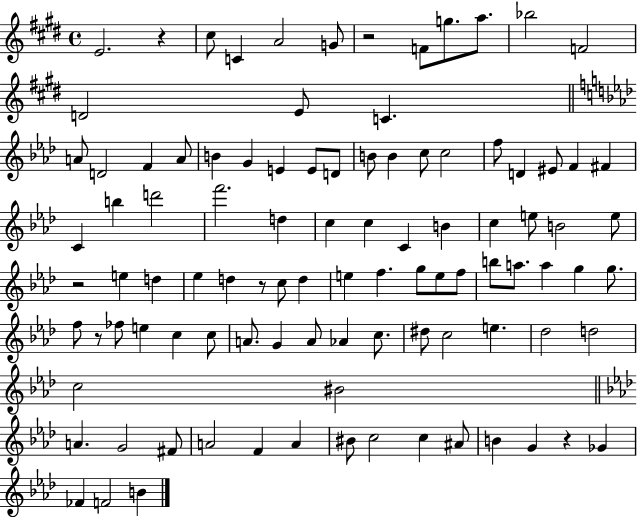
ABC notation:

X:1
T:
M:C
L:1/8
K:E
E6 z2 | c =C2 A4 =G | z4 =F =g3/2 a3/2 | _b4 =F4 |
=D4 E =C3 ||
K:Fm
=A =D4 F2 =A | =B2 G2 =E2 =E =D | =B =B2 c c4 | f =D2 ^E F2 ^F2 |
C2 =b2 =d'4 | f'6 =d2 | c2 c2 C2 =B2 | c2 =e =B4 =e |
z4 =e2 =d2 | e2 =d2 z c =d2 | =e2 f3 g =e f | =b =a3/2 =a2 g2 g3/2 |
f z _f =e2 c2 c | =A3/2 G2 =A _A2 c3/2 | ^d c4 =e3 | d4 =d4 |
c4 ^B4 ||
K:Fm
=A3 G4 ^F | =A4 F2 =A2 | ^B c4 c2 ^A | =B2 G2 z2 _G2 |
_F2 =F4 =B2 |]